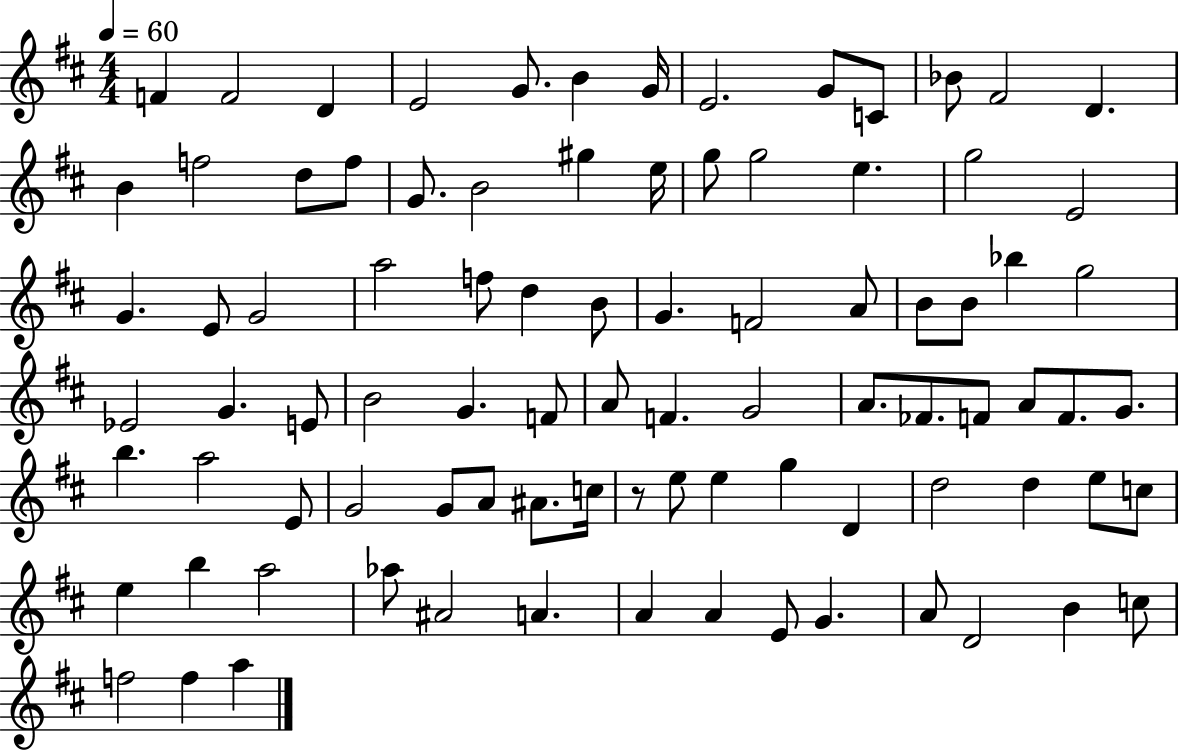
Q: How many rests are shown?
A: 1